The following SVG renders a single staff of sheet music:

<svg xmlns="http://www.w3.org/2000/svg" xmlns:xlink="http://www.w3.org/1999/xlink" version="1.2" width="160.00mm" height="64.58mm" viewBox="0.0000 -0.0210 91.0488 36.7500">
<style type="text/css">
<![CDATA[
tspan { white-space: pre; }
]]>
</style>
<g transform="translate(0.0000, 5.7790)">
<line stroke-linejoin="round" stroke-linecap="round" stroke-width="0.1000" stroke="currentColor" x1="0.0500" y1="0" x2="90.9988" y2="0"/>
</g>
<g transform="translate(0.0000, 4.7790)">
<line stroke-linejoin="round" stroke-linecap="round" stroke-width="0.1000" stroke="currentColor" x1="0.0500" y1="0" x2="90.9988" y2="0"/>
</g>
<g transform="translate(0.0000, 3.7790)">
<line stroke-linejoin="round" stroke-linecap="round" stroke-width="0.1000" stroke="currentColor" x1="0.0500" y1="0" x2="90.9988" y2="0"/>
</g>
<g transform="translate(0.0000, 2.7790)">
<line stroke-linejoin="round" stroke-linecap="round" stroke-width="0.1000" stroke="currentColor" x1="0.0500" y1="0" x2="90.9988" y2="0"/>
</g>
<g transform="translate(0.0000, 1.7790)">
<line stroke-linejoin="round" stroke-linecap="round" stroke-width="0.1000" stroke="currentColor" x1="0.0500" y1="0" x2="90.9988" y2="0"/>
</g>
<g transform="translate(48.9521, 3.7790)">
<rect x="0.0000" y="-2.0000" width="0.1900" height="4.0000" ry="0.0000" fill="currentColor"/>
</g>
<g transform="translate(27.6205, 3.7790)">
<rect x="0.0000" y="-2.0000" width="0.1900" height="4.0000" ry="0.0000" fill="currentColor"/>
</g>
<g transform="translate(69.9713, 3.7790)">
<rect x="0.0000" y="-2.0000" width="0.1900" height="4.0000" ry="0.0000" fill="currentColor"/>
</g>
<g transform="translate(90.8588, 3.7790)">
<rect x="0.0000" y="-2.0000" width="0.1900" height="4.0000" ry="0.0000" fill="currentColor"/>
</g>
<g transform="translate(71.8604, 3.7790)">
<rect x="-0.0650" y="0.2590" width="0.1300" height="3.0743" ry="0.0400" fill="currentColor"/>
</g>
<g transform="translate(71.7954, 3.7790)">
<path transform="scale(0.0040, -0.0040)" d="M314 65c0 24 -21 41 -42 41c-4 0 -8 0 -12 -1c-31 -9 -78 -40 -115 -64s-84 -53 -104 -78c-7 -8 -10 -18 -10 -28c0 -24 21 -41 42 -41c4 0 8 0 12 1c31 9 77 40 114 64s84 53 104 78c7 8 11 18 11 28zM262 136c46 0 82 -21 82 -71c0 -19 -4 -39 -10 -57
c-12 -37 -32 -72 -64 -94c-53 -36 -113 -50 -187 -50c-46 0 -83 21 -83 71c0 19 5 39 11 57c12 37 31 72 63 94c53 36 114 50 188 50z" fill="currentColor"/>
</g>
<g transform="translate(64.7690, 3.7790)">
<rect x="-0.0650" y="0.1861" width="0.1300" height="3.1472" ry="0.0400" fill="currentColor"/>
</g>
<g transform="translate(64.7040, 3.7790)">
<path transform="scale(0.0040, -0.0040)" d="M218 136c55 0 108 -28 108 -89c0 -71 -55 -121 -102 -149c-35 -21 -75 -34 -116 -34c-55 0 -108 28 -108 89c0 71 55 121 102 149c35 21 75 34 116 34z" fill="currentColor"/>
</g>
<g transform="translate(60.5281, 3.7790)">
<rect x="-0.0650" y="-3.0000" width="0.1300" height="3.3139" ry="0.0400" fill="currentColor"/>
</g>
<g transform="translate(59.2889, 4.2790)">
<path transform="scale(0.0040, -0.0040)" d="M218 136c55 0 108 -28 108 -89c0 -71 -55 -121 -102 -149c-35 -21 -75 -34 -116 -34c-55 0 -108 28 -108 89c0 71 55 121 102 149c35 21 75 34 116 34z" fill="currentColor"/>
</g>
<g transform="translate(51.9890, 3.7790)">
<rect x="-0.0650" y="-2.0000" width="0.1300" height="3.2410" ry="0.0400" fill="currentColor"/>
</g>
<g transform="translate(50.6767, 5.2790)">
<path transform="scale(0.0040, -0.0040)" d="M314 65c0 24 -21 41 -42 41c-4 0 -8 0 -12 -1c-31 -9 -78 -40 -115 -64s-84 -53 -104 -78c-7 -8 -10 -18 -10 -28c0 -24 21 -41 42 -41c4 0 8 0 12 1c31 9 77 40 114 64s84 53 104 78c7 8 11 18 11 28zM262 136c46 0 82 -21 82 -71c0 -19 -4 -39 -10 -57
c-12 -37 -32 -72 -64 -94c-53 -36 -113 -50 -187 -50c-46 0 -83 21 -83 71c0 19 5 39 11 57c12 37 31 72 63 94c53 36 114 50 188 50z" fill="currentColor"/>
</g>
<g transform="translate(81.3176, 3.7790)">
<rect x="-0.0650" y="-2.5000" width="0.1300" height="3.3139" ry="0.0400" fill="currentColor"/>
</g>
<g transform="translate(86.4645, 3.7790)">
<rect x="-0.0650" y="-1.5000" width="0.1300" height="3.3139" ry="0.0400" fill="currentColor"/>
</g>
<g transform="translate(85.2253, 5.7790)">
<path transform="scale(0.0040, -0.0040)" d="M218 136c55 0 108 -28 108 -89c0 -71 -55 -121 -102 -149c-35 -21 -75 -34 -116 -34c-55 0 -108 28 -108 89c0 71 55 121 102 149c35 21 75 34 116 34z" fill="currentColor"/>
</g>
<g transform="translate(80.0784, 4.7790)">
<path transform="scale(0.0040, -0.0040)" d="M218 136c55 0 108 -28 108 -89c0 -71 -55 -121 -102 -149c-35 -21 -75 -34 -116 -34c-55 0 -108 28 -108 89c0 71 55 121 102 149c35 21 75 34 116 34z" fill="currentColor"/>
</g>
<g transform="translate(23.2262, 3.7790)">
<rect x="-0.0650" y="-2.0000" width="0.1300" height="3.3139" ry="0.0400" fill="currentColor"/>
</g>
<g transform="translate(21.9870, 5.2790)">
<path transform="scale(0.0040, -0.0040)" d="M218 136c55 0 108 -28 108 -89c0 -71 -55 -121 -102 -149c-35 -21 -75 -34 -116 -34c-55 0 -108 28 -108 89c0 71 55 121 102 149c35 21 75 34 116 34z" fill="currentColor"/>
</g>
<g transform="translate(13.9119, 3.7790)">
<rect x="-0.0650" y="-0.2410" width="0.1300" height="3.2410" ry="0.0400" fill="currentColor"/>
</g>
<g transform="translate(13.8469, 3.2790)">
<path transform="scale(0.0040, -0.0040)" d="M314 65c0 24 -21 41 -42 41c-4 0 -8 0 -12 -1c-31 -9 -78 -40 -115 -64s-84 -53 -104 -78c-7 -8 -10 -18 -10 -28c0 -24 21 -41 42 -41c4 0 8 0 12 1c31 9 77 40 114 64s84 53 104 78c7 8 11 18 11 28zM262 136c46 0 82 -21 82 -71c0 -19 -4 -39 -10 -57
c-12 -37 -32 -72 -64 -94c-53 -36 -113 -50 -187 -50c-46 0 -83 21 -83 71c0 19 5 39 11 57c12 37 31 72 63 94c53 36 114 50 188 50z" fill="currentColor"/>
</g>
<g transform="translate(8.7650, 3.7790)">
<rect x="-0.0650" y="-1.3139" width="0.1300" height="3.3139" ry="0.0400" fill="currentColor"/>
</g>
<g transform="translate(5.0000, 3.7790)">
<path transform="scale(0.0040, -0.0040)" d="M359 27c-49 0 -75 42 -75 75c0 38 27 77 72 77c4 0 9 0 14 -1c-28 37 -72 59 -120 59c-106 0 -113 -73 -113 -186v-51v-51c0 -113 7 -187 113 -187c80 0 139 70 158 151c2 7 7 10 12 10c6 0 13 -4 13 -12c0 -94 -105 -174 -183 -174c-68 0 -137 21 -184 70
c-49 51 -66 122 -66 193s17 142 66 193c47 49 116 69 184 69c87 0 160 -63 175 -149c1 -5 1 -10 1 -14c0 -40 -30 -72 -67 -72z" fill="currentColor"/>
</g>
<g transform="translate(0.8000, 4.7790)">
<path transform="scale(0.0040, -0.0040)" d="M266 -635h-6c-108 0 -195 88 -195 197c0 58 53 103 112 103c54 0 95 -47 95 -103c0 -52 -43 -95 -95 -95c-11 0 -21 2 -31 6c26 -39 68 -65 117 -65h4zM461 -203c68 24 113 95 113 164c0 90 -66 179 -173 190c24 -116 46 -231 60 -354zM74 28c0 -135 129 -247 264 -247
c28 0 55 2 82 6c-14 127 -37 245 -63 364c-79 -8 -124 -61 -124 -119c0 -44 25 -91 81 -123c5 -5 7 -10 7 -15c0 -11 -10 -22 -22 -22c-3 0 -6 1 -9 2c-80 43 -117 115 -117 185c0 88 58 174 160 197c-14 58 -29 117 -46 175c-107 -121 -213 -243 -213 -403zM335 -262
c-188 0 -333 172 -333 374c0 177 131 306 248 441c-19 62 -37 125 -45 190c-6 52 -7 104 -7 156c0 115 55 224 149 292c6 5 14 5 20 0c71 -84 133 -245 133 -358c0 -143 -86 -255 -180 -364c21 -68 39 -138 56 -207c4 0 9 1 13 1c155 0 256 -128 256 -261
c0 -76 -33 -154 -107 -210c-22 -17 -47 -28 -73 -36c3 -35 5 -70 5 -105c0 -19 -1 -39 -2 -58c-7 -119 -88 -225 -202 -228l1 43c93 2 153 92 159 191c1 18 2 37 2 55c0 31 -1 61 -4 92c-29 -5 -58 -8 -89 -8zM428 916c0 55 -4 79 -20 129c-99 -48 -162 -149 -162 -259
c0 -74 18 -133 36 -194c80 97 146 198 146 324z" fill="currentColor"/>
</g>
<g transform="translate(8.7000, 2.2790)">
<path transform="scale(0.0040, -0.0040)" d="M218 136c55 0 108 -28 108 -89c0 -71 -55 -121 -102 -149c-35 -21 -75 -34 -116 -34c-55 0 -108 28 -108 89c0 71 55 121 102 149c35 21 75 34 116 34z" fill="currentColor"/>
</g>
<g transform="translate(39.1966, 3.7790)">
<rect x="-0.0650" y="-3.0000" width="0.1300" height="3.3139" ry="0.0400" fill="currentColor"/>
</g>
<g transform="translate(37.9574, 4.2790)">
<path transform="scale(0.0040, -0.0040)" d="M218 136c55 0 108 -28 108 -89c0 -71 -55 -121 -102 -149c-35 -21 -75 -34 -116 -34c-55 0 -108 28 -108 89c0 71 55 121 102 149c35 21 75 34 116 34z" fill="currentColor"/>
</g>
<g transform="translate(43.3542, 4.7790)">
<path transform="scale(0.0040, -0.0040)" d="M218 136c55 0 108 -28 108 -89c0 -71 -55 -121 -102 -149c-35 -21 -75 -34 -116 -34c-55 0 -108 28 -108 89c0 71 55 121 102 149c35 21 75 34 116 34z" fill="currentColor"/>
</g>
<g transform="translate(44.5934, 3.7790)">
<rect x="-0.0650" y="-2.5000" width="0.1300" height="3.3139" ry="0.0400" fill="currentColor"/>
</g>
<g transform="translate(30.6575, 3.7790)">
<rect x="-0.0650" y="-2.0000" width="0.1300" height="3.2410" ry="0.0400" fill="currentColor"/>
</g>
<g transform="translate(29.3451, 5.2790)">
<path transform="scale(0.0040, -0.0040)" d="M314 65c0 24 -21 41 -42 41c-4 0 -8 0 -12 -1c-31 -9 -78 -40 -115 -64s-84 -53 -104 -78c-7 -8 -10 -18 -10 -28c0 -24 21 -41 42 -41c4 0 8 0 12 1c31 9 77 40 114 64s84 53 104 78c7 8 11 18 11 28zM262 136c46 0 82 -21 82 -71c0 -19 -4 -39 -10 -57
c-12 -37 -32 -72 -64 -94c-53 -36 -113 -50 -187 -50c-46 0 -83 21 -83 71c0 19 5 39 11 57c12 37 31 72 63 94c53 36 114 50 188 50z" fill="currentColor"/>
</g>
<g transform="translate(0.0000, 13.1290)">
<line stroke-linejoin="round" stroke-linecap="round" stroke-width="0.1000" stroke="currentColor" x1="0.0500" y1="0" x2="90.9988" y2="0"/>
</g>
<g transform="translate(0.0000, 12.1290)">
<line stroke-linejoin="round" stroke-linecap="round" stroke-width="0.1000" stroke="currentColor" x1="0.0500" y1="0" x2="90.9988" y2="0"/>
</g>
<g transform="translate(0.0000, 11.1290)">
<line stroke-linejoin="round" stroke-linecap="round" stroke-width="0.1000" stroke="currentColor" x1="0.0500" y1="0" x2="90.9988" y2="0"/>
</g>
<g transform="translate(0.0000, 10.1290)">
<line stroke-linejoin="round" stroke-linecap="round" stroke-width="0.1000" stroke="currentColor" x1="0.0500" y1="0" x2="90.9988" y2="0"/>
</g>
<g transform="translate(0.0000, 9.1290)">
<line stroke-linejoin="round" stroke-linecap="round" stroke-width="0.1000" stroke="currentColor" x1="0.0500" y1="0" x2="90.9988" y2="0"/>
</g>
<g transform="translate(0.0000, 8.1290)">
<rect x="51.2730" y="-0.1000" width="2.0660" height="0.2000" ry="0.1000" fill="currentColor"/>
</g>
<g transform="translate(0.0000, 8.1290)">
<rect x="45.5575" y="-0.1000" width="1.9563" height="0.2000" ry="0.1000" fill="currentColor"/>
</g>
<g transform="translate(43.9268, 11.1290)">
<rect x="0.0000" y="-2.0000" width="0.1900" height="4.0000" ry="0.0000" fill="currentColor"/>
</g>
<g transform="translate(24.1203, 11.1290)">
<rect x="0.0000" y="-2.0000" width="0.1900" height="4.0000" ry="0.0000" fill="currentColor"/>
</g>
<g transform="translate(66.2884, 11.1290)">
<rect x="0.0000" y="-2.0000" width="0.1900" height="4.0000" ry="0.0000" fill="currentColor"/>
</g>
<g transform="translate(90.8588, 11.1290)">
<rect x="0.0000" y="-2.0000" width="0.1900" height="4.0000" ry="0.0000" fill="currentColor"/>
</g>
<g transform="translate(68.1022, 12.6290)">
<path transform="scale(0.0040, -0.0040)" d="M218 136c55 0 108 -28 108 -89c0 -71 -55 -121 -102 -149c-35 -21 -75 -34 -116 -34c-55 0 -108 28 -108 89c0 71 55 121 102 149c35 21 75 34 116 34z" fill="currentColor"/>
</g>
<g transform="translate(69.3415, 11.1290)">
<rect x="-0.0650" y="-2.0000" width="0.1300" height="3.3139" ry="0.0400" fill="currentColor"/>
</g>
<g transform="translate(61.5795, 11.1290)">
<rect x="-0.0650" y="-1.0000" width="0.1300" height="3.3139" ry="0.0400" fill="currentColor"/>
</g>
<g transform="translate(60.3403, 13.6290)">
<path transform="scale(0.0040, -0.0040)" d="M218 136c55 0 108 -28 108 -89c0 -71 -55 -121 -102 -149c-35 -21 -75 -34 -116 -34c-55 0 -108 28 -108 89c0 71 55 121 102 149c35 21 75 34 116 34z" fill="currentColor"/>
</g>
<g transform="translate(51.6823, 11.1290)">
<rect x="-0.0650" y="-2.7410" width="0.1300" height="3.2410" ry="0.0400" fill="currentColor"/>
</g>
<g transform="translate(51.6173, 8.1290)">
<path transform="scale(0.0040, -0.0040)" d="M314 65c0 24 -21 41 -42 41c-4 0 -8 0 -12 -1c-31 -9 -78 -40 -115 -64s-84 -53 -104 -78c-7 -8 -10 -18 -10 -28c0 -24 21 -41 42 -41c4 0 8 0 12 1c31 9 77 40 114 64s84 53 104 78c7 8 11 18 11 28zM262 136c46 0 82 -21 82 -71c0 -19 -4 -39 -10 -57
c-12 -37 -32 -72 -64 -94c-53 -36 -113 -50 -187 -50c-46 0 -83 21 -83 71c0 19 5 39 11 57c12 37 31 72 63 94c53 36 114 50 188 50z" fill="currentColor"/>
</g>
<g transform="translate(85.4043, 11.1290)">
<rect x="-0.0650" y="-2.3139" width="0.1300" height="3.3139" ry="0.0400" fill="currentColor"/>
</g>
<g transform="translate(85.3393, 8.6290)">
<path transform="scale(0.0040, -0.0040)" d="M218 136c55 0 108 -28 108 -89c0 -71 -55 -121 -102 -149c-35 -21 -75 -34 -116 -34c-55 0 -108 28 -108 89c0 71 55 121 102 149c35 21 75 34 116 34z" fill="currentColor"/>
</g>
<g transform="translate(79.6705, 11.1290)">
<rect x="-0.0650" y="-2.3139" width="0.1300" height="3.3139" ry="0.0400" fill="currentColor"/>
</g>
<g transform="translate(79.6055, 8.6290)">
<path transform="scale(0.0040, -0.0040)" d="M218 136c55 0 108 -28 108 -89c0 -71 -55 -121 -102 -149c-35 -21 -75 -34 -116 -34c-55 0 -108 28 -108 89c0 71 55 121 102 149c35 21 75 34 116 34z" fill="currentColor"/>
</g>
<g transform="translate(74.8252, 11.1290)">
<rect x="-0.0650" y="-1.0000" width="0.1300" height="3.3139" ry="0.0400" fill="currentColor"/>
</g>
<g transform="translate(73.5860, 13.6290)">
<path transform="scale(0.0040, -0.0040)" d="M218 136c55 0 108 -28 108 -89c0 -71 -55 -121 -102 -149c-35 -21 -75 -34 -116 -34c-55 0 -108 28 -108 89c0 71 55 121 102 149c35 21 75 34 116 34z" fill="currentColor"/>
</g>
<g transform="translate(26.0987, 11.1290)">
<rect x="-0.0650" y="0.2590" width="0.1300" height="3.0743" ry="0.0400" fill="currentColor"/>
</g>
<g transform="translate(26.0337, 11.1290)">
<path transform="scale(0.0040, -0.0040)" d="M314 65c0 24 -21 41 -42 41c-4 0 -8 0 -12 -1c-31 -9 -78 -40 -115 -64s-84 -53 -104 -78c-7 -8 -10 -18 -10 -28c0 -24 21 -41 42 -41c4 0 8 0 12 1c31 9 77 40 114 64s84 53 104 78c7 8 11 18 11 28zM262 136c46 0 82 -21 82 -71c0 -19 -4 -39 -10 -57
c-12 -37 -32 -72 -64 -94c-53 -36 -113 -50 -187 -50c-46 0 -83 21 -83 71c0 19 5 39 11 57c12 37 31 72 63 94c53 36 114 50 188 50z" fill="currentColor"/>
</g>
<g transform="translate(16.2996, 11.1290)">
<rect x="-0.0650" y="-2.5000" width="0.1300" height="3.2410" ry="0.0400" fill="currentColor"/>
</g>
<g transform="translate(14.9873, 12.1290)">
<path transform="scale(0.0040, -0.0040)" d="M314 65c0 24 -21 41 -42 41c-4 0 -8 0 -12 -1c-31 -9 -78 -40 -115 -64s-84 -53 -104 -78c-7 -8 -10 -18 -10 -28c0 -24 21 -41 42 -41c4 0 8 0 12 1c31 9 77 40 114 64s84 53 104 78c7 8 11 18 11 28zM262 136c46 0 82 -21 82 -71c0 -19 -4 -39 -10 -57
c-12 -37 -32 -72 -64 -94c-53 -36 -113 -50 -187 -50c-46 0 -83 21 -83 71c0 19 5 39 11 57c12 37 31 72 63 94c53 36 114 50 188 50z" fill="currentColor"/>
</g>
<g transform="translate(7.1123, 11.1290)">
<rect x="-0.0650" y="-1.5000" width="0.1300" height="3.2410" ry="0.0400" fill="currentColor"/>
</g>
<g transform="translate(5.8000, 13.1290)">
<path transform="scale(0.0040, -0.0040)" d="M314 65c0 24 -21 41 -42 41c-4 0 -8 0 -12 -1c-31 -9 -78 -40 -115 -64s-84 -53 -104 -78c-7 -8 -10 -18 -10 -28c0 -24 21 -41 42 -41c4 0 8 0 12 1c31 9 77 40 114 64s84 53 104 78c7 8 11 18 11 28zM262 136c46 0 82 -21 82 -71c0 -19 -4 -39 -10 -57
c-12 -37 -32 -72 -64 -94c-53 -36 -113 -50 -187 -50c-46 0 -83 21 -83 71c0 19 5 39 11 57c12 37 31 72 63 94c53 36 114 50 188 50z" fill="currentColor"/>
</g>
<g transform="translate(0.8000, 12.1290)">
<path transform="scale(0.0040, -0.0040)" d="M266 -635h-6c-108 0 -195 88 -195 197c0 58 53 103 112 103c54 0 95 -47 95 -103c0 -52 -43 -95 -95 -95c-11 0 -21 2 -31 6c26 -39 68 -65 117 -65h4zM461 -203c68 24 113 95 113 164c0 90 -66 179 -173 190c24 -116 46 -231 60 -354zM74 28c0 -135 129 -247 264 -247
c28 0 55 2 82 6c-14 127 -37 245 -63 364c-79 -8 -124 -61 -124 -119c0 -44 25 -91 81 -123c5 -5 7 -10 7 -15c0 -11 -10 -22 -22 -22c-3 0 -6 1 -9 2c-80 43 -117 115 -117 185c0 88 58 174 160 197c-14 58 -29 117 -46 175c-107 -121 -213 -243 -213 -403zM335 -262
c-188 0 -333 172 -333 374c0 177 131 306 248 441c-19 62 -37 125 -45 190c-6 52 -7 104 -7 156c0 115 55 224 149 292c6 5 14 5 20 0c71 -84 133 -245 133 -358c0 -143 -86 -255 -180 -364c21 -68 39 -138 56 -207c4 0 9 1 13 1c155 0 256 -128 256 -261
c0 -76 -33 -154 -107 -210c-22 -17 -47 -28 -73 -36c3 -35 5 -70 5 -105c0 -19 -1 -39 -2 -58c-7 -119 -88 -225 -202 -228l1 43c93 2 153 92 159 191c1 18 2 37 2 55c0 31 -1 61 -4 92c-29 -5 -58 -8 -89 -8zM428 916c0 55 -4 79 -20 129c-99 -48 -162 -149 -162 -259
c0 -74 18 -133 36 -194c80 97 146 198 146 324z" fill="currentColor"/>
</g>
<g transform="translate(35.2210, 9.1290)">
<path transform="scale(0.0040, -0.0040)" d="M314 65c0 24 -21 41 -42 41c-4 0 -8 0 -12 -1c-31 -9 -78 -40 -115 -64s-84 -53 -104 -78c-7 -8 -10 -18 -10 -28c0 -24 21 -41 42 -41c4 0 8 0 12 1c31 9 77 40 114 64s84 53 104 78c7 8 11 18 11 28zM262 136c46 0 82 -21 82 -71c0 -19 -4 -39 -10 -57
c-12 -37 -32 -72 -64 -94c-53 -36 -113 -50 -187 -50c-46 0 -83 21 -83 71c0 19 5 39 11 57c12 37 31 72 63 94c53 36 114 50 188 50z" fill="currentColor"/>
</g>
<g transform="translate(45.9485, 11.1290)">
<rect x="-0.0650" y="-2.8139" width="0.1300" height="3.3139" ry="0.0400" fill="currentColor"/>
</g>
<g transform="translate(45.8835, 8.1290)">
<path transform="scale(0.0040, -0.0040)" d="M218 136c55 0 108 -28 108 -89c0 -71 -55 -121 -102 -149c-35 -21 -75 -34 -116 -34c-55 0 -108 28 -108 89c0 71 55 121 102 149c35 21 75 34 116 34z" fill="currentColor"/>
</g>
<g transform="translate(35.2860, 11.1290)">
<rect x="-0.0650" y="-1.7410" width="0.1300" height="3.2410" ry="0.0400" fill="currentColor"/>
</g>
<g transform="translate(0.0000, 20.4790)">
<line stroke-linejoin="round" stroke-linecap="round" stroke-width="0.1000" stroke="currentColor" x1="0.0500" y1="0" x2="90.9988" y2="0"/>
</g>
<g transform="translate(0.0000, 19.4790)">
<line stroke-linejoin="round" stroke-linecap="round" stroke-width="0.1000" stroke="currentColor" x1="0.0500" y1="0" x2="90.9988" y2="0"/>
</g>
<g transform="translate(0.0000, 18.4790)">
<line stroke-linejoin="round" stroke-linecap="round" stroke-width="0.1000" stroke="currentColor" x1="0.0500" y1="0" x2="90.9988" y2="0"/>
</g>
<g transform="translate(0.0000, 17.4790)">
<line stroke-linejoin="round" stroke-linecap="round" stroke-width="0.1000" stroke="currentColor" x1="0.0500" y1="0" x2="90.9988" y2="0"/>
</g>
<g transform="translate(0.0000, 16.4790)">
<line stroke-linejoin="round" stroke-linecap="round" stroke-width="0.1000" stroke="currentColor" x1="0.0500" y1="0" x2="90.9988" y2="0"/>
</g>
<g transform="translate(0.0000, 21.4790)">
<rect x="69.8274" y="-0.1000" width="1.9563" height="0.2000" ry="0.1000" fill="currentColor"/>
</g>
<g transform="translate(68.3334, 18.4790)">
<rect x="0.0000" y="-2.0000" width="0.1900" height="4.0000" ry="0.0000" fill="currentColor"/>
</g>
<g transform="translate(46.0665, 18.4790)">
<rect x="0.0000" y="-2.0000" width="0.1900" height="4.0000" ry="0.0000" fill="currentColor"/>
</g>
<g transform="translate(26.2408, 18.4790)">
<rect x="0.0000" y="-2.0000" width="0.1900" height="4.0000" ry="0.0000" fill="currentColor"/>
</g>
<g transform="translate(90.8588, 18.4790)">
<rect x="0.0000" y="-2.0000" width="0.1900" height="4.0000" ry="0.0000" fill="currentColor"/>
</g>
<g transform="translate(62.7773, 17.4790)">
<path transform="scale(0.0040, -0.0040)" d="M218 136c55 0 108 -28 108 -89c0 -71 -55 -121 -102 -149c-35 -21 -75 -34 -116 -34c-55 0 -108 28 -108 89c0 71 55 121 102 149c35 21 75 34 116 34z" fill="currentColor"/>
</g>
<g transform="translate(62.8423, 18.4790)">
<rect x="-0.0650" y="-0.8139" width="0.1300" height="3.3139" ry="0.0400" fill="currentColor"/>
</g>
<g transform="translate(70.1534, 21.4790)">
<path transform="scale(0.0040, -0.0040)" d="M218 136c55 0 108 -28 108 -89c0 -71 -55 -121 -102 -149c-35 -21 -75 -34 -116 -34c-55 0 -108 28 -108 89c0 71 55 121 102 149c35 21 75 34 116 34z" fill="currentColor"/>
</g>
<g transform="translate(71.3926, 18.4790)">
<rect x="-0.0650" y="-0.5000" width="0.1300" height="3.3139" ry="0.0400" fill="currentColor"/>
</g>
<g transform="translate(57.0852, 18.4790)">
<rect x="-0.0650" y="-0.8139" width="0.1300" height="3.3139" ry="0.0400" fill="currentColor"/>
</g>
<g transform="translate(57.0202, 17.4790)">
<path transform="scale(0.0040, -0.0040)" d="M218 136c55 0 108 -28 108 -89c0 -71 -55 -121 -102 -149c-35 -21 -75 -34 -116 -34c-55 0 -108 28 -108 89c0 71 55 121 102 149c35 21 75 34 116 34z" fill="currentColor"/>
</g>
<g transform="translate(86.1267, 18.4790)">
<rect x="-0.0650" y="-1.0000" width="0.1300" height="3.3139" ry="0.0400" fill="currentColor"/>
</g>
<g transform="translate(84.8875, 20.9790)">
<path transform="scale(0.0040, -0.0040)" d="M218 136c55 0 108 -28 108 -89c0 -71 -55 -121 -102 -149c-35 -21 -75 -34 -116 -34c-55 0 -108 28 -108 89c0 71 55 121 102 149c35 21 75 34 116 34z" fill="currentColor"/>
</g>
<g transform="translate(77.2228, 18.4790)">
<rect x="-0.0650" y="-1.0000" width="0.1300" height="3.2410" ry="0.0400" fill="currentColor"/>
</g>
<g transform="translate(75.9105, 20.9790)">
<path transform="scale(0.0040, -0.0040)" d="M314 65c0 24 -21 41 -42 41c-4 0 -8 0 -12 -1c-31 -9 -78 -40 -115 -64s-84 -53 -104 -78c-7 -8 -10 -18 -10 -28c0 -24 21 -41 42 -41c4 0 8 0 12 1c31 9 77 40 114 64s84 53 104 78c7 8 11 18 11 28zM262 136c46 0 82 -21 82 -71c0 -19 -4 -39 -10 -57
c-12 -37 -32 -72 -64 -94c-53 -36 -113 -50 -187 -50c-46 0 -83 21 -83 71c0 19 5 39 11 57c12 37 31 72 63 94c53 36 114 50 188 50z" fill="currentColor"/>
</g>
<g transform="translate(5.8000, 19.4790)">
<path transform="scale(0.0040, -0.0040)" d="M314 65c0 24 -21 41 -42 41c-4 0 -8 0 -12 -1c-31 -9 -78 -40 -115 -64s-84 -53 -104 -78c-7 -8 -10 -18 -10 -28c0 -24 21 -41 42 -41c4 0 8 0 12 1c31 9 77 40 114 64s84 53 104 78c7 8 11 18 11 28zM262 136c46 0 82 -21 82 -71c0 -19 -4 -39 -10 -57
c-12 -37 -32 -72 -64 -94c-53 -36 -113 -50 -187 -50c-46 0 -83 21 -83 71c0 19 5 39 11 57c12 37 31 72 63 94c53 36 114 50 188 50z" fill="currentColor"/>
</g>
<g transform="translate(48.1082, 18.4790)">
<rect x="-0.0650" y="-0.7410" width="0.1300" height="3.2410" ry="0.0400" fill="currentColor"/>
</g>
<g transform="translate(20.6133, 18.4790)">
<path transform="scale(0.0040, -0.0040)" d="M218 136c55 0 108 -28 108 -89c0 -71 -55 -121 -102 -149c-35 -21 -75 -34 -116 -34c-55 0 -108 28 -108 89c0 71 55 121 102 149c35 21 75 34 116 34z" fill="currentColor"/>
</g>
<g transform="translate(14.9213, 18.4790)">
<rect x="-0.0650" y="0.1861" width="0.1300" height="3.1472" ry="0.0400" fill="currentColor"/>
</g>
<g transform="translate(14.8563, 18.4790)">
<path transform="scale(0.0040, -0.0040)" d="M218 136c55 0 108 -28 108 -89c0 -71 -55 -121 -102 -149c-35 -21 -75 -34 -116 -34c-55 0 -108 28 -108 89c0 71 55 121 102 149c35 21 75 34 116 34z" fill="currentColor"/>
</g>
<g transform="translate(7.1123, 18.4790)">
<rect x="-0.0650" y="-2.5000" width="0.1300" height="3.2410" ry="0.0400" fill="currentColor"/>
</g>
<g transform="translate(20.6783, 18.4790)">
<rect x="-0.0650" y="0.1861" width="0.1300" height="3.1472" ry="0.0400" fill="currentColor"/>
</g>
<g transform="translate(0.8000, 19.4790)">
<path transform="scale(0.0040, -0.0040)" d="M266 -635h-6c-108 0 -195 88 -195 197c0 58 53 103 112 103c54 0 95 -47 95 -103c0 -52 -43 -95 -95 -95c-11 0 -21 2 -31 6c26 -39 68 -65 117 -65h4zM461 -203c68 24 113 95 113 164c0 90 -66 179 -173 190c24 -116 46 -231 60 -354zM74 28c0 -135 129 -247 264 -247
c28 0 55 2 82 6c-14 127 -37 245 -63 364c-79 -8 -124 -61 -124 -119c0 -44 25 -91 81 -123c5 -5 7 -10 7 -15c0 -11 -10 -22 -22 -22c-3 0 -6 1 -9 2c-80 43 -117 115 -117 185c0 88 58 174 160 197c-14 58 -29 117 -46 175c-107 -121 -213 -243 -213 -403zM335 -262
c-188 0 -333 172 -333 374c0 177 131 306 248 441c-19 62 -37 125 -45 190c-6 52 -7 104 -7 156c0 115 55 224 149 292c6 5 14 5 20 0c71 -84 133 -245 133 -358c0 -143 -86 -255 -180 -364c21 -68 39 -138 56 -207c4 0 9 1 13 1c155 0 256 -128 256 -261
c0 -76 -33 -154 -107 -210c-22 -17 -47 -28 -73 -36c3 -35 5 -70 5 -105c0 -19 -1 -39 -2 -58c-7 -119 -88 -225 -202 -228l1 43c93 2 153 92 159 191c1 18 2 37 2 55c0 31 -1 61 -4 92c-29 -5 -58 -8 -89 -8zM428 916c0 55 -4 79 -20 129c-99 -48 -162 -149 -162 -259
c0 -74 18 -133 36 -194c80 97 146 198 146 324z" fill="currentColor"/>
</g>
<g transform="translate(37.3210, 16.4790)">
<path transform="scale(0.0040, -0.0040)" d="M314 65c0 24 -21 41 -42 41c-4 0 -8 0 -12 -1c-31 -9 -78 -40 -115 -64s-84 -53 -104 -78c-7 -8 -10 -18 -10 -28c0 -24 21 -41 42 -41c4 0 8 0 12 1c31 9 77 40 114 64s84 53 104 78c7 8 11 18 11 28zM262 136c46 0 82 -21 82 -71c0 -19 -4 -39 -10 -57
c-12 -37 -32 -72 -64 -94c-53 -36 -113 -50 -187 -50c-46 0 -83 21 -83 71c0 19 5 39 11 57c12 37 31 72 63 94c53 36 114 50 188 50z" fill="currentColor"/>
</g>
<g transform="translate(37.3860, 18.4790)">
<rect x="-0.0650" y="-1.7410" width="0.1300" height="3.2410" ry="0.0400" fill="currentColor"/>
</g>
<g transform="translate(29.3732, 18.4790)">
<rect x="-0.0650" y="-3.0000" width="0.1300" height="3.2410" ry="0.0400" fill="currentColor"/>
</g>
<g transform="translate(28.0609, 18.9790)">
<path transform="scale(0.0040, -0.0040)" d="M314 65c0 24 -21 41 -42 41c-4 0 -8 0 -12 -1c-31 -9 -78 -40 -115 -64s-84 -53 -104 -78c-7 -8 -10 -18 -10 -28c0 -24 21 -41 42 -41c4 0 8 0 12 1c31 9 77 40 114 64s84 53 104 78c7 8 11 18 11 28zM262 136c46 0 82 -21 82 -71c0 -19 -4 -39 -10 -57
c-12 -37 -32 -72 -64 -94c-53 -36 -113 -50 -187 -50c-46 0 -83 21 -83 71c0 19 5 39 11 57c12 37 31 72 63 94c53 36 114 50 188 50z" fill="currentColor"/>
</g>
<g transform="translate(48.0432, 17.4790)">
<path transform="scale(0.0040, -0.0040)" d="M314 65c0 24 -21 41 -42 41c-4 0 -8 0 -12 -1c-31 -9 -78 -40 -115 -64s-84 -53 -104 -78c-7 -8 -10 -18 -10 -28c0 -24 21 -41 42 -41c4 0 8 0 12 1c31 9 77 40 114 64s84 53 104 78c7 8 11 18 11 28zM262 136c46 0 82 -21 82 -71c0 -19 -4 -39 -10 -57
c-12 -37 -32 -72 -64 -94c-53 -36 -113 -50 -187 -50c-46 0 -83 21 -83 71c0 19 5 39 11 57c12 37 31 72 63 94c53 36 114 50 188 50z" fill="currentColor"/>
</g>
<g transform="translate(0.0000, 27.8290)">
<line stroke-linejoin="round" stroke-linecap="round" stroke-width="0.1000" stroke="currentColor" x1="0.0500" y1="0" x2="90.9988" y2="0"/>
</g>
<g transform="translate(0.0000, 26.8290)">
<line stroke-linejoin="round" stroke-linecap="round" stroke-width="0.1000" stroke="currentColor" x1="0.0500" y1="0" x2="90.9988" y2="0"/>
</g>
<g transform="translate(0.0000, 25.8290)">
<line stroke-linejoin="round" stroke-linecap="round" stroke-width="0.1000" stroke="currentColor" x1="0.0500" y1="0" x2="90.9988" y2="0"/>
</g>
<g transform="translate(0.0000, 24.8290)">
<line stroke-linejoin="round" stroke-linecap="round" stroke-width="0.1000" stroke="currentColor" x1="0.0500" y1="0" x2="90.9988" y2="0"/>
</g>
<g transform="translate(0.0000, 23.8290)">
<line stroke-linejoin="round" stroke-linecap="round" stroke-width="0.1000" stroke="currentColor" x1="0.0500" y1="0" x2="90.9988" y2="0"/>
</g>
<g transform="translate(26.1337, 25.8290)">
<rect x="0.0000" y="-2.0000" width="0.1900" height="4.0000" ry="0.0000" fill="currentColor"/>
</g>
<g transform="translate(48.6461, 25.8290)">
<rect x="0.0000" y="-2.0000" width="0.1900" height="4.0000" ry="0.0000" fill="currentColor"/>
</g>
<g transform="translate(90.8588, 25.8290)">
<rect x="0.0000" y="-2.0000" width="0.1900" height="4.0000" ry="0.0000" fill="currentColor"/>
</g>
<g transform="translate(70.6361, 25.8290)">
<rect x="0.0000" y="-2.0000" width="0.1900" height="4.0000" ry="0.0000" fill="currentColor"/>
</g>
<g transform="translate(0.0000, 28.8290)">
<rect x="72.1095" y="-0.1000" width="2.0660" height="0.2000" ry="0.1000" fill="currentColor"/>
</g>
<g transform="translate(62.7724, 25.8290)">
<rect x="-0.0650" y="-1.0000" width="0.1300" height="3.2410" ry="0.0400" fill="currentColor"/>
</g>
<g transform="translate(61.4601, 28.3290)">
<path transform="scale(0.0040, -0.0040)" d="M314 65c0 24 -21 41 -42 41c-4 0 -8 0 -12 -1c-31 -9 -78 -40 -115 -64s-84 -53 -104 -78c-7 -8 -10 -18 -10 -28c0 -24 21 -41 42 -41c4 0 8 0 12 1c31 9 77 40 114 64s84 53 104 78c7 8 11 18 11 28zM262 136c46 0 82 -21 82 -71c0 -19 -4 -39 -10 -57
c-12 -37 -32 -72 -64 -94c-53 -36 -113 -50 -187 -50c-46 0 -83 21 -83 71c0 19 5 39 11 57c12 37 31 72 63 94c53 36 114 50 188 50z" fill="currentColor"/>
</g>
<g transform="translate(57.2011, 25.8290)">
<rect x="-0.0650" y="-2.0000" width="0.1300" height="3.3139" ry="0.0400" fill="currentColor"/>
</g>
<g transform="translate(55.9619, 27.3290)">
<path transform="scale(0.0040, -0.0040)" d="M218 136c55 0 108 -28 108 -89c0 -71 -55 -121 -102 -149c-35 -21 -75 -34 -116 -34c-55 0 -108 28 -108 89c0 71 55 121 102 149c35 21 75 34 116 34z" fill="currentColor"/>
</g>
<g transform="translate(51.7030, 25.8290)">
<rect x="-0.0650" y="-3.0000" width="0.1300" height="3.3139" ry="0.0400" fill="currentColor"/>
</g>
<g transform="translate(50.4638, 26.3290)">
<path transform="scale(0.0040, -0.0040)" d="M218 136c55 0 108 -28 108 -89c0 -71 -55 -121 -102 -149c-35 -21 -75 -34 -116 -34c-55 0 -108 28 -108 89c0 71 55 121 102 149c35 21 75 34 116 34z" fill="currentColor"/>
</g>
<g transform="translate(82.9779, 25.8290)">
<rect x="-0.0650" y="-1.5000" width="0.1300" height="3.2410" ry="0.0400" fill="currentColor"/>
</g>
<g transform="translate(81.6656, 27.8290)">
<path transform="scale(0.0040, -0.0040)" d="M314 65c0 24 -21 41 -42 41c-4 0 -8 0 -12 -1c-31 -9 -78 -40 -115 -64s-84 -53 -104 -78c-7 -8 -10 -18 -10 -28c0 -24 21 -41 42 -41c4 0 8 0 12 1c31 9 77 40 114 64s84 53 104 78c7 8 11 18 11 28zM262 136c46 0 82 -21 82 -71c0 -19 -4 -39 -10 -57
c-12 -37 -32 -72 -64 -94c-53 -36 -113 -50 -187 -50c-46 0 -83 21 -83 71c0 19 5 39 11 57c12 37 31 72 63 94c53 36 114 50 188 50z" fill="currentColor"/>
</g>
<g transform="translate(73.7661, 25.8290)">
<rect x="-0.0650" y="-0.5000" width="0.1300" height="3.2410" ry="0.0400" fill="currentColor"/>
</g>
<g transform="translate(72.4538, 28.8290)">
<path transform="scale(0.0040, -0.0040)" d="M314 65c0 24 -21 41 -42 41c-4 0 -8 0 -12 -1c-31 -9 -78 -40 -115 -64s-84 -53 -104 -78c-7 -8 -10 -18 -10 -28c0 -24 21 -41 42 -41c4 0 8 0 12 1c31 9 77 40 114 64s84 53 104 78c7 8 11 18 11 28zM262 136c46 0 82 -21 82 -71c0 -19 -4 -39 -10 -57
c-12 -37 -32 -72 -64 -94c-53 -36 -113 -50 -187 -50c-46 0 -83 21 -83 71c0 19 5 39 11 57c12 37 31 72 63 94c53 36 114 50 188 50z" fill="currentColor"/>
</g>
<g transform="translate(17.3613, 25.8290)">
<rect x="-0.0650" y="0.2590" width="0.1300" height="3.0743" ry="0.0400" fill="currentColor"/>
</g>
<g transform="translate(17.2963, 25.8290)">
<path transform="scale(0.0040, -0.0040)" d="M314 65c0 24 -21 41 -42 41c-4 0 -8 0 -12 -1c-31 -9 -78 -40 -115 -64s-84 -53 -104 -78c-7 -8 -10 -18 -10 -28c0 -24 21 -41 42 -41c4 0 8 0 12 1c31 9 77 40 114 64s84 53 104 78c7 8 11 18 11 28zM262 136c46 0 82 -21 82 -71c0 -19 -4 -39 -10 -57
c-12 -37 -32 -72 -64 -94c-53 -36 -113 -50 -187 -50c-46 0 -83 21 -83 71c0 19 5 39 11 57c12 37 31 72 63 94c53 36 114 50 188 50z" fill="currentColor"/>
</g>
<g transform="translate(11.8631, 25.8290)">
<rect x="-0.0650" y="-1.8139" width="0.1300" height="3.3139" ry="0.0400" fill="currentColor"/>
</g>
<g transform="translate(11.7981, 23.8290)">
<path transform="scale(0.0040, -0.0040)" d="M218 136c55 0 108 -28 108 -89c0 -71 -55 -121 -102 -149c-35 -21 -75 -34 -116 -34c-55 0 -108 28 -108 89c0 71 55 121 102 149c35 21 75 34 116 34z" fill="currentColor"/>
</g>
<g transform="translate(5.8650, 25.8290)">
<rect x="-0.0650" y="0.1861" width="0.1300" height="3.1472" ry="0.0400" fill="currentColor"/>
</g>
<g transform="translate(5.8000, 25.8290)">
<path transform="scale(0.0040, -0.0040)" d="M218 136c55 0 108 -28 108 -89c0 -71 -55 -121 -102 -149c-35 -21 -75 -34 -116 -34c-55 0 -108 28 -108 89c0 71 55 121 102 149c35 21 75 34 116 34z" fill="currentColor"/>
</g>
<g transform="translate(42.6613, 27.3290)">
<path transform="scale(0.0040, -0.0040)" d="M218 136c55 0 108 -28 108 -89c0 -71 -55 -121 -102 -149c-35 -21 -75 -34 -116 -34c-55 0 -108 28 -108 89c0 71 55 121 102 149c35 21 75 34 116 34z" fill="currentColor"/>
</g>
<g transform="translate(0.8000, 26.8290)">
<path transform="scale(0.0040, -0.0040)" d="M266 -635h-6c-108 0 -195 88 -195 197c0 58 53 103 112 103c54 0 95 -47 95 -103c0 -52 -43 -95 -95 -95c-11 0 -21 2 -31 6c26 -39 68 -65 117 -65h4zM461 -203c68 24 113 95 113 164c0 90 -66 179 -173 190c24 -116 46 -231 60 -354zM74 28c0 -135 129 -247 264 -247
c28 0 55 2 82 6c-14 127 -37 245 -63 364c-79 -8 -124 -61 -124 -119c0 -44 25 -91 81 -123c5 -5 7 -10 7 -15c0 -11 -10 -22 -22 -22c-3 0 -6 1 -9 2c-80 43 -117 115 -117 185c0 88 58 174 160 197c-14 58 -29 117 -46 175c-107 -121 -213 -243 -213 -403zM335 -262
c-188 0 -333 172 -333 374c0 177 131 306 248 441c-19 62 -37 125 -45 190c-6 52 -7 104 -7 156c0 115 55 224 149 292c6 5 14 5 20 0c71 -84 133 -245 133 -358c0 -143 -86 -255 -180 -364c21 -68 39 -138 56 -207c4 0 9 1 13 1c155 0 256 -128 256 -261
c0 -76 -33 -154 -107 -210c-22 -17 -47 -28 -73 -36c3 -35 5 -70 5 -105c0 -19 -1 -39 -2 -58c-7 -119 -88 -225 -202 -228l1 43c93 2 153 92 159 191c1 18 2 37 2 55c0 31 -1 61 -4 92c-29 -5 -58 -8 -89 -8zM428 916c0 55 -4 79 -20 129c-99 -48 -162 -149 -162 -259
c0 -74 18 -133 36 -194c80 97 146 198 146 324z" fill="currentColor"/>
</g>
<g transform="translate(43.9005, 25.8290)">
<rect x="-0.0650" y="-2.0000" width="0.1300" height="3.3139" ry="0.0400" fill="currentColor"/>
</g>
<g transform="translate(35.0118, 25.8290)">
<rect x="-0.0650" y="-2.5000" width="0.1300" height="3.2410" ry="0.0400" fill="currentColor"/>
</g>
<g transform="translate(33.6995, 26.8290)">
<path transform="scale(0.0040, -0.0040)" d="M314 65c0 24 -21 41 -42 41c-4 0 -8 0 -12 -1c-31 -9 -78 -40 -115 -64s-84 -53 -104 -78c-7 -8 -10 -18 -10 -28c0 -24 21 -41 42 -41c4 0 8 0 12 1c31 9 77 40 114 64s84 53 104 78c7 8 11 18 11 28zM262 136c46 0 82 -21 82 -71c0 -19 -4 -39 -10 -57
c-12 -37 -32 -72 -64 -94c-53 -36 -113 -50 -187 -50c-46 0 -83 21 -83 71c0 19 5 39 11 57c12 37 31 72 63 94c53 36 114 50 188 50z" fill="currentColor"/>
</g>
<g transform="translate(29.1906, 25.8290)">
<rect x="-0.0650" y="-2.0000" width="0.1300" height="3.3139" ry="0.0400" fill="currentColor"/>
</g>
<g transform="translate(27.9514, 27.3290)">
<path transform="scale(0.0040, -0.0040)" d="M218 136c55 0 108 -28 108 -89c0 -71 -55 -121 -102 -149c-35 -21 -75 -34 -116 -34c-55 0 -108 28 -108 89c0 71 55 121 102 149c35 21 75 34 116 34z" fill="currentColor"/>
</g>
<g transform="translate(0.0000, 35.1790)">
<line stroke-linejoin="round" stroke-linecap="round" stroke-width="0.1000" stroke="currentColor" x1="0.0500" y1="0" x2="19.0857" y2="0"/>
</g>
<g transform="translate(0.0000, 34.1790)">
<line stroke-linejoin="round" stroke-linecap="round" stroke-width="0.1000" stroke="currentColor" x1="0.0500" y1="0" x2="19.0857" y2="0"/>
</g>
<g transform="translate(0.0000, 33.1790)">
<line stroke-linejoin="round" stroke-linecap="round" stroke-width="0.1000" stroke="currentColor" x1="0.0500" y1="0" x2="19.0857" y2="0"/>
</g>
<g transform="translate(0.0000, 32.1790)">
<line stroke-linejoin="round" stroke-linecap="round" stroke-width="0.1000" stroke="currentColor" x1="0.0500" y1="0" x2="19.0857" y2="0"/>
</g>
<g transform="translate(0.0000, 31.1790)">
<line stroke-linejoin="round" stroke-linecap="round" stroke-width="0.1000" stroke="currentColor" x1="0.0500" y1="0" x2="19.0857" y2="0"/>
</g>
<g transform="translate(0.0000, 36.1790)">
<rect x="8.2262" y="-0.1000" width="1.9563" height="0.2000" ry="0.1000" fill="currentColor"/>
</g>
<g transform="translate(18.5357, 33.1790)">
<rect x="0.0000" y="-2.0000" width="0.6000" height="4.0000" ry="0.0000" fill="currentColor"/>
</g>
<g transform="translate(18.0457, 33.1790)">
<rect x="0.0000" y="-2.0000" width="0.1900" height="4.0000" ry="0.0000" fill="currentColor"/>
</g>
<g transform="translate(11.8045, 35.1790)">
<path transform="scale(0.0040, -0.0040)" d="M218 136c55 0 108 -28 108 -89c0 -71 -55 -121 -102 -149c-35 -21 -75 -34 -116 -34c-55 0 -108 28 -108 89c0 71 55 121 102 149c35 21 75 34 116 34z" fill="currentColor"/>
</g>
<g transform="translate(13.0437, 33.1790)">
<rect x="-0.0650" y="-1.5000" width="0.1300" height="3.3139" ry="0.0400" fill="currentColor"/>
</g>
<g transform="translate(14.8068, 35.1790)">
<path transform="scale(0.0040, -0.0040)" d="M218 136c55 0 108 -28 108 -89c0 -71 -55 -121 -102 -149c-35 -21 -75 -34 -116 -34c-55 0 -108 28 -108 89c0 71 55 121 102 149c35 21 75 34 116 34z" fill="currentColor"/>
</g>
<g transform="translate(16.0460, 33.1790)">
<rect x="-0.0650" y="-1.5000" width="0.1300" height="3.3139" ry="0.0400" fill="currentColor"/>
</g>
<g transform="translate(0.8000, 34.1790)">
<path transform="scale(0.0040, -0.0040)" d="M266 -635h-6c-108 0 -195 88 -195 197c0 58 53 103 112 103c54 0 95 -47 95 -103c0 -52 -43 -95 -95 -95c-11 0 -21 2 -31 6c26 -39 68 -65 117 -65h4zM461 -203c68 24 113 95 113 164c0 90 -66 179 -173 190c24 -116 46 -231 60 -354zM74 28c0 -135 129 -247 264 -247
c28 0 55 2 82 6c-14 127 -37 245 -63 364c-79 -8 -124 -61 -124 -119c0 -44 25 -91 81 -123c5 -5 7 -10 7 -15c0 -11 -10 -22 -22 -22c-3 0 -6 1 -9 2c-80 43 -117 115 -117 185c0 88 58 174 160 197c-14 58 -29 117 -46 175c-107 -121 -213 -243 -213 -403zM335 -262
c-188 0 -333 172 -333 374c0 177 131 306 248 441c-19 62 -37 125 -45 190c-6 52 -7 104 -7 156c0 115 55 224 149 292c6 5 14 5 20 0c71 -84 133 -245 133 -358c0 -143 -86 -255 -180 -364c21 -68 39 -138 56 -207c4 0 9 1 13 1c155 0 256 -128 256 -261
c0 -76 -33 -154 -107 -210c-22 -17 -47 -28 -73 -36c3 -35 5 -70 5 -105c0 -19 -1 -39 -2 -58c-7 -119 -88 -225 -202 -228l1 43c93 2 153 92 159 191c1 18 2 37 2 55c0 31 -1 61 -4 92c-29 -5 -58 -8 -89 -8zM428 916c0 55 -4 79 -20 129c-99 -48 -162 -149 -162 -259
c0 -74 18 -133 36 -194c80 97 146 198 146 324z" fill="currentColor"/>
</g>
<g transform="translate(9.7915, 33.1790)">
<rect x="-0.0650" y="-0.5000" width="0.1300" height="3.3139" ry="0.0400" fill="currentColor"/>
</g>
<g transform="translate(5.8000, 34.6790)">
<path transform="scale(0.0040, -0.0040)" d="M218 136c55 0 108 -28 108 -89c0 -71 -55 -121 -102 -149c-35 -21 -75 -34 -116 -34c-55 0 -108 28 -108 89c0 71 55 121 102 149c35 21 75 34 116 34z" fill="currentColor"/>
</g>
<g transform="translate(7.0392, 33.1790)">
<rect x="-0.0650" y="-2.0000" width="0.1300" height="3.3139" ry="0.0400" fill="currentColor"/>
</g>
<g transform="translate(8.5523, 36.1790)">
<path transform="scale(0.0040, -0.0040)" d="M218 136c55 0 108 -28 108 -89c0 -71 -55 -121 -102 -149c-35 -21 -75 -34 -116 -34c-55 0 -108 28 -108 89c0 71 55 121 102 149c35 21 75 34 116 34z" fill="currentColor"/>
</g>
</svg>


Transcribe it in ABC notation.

X:1
T:
M:C
L:1/8
K:C
e2 c4 F2 | F4 A2 G2 | F4 A2 B2 | B4 G2 E2 |
E4 G4 | B4 f4 | a2 a4 D2 | F2 D2 g2 g2 |
G4 B2 B2 | A4 f4 | d4 d2 d2 | C2 D4 D2 |
B2 f2 B4 | F2 G4 F2 | A2 F2 D4 | C4 E4 |
F2 C2 E2 E2 |]